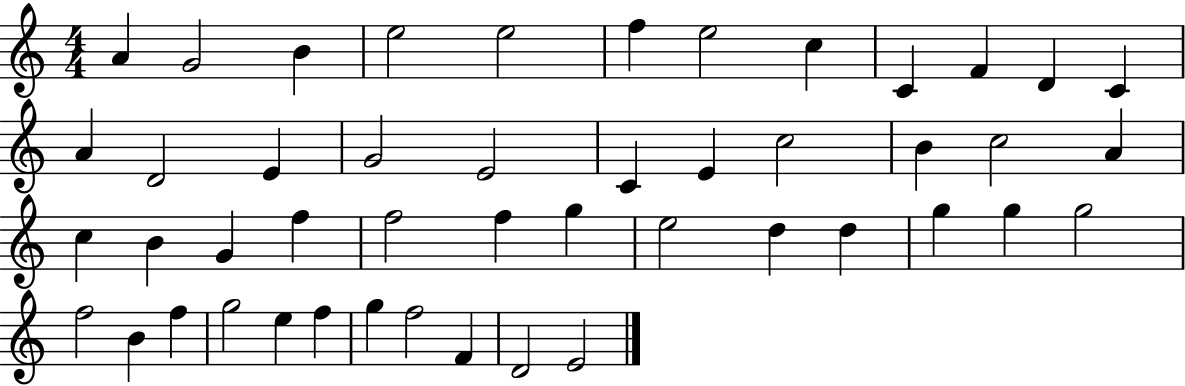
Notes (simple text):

A4/q G4/h B4/q E5/h E5/h F5/q E5/h C5/q C4/q F4/q D4/q C4/q A4/q D4/h E4/q G4/h E4/h C4/q E4/q C5/h B4/q C5/h A4/q C5/q B4/q G4/q F5/q F5/h F5/q G5/q E5/h D5/q D5/q G5/q G5/q G5/h F5/h B4/q F5/q G5/h E5/q F5/q G5/q F5/h F4/q D4/h E4/h